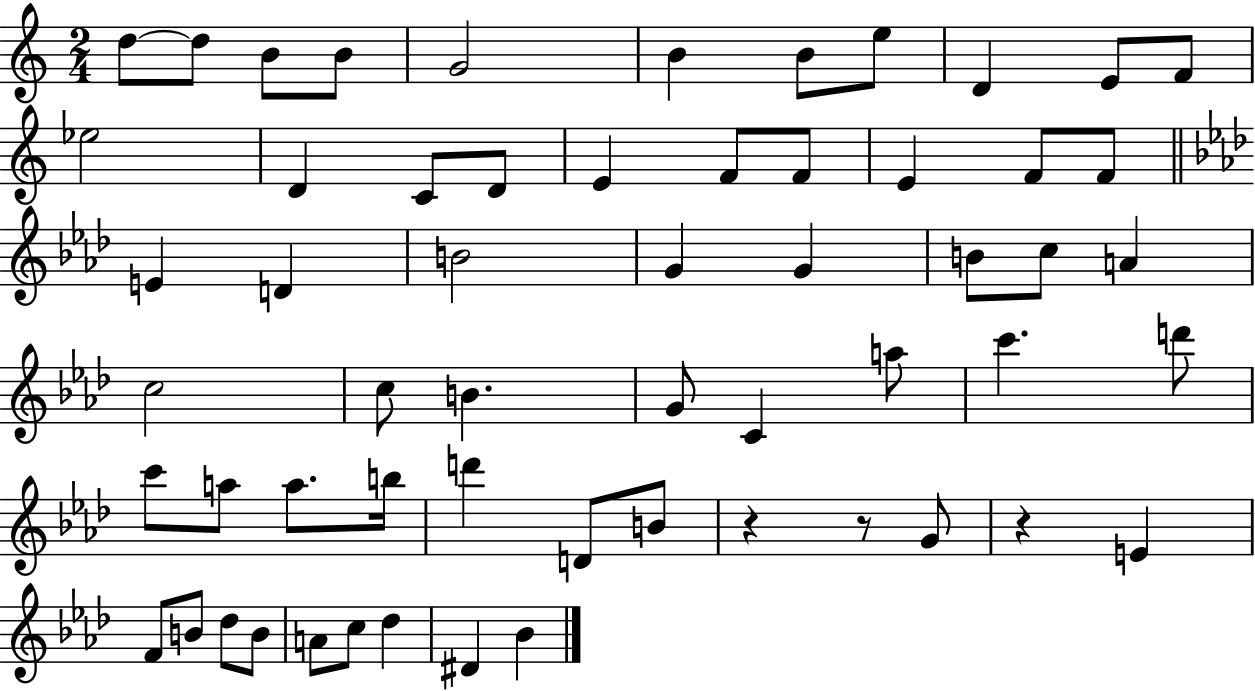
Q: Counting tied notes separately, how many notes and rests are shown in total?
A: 58